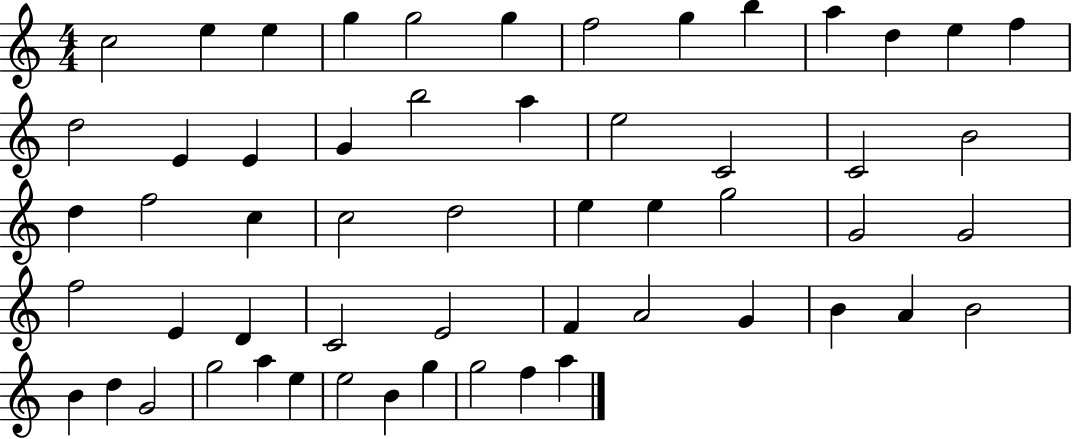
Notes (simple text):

C5/h E5/q E5/q G5/q G5/h G5/q F5/h G5/q B5/q A5/q D5/q E5/q F5/q D5/h E4/q E4/q G4/q B5/h A5/q E5/h C4/h C4/h B4/h D5/q F5/h C5/q C5/h D5/h E5/q E5/q G5/h G4/h G4/h F5/h E4/q D4/q C4/h E4/h F4/q A4/h G4/q B4/q A4/q B4/h B4/q D5/q G4/h G5/h A5/q E5/q E5/h B4/q G5/q G5/h F5/q A5/q